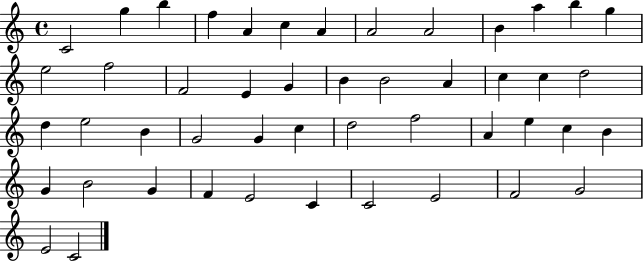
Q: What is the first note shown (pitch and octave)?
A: C4